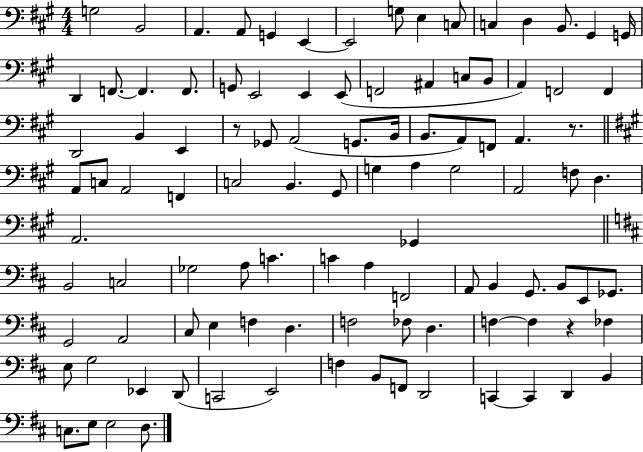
G3/h B2/h A2/q. A2/e G2/q E2/q E2/h G3/e E3/q C3/e C3/q D3/q B2/e. G#2/q G2/s D2/q F2/e. F2/q. F2/e. G2/e E2/h E2/q E2/e F2/h A#2/q C3/e B2/e A2/q F2/h F2/q D2/h B2/q E2/q R/e Gb2/e A2/h G2/e. B2/s B2/e. A2/e F2/e A2/q. R/e. A2/e C3/e A2/h F2/q C3/h B2/q. G#2/e G3/q A3/q G3/h A2/h F3/e D3/q. A2/h. Gb2/q B2/h C3/h Gb3/h A3/e C4/q. C4/q A3/q F2/h A2/e B2/q G2/e. B2/e E2/e Gb2/e. G2/h A2/h C#3/e E3/q F3/q D3/q. F3/h Fb3/e D3/q. F3/q F3/q R/q Fb3/q E3/e G3/h Eb2/q D2/e C2/h E2/h F3/q B2/e F2/e D2/h C2/q C2/q D2/q B2/q C3/e. E3/e E3/h D3/e.